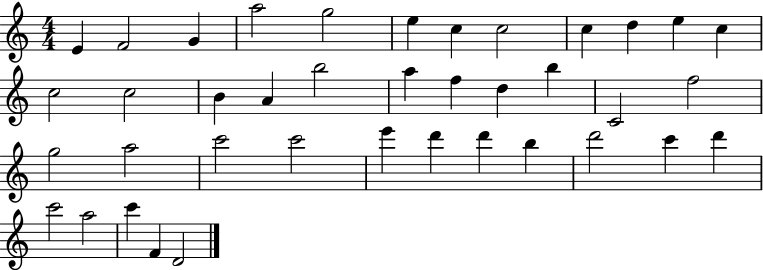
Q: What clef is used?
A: treble